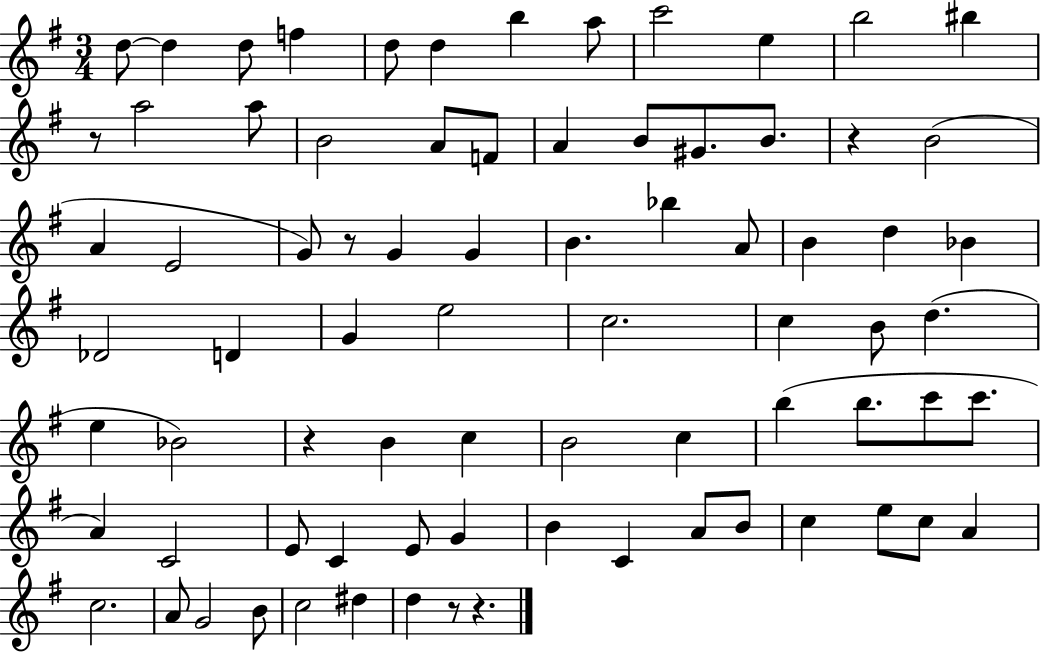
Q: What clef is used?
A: treble